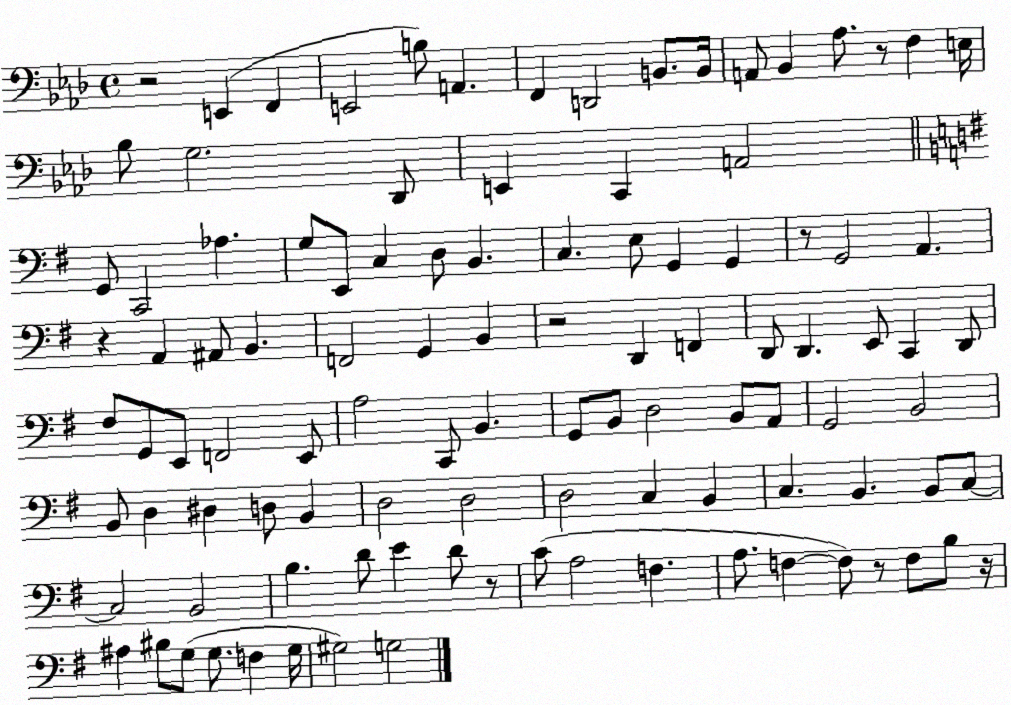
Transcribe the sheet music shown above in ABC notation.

X:1
T:
M:C
L:1/8
K:Ab clef=bass
z4 (=E,,2 F,,2 | =E,,4 =B,) =A,,3 | F,,2 =D,,4 =B,,3/2 =B,,/2 | =A,, B,,2 _A,3/2 z F,2 =E,/2 |
B, G,6 D,, | =E,,2 C,,2 =A,,4 ||
K:Em clef=bass
G,, C,,4 _A,3 | G, E,, C,2 D, B,,3 | C,3 E, G,,2 G,,2 | z G,,4 A,,3 |
z2 A,,2 ^A,, B,,3 | =F,,4 G,,2 B,,2 | z4 D,,2 =F,,2 | D,, D,,3 E,, C,,2 D,, |
F, G,, E,, =F,,4 E,, | A,4 C,, B,,3 | G,, B,, D,4 B,, A,, | G,,4 B,,4 |
B,, D,2 ^D,2 =D, B,,2 | D,4 D,4 | D,4 C,2 B,,2 | C,3 B,,3 B,, C,- |
C,4 B,,4 | B,3 D E2 D z | (C A,4 =F,3 | A,3/2 =F,2- =F,) z =F, B, z/2 |
^A,2 ^B, (G, G,3/2 =F,2 G,/2 | ^G,4) =G,4 |]